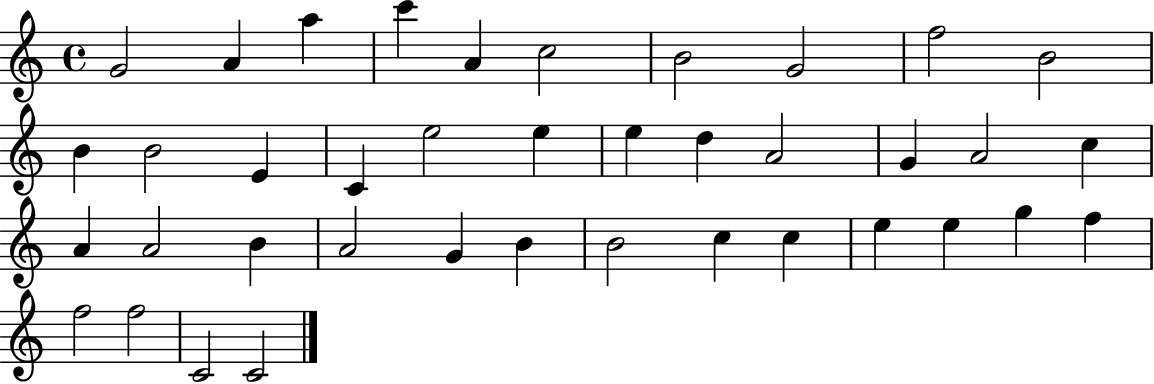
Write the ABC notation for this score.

X:1
T:
M:C
L:1/8
K:C
G4 A2 a2 | c'2 A2 c4 | B4 G4 | f4 B4 |
B2 B4 E2 | C2 e4 e2 | e2 d2 A4 | G2 A4 c2 |
A2 A4 B2 | A4 G2 B2 | B4 c2 c2 | e2 e2 g2 f2 |
f4 f4 | C4 C4 |]